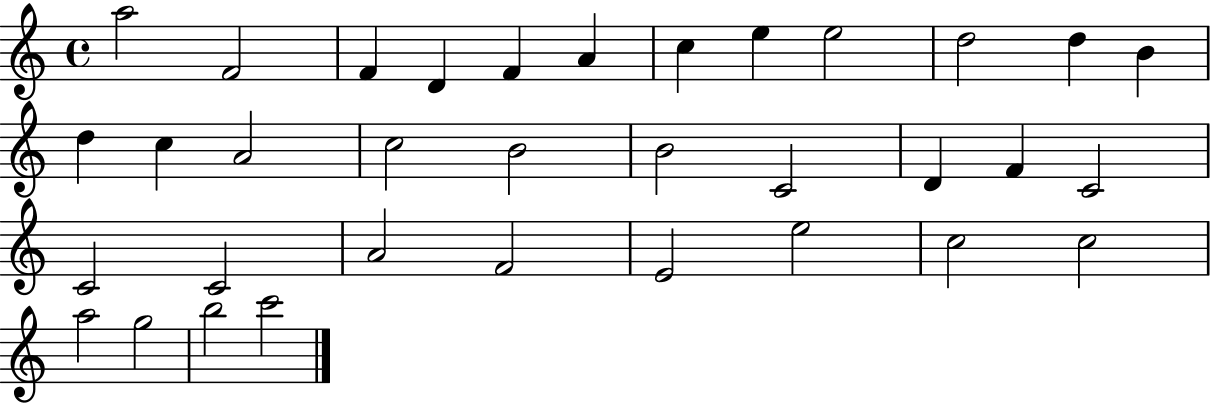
{
  \clef treble
  \time 4/4
  \defaultTimeSignature
  \key c \major
  a''2 f'2 | f'4 d'4 f'4 a'4 | c''4 e''4 e''2 | d''2 d''4 b'4 | \break d''4 c''4 a'2 | c''2 b'2 | b'2 c'2 | d'4 f'4 c'2 | \break c'2 c'2 | a'2 f'2 | e'2 e''2 | c''2 c''2 | \break a''2 g''2 | b''2 c'''2 | \bar "|."
}